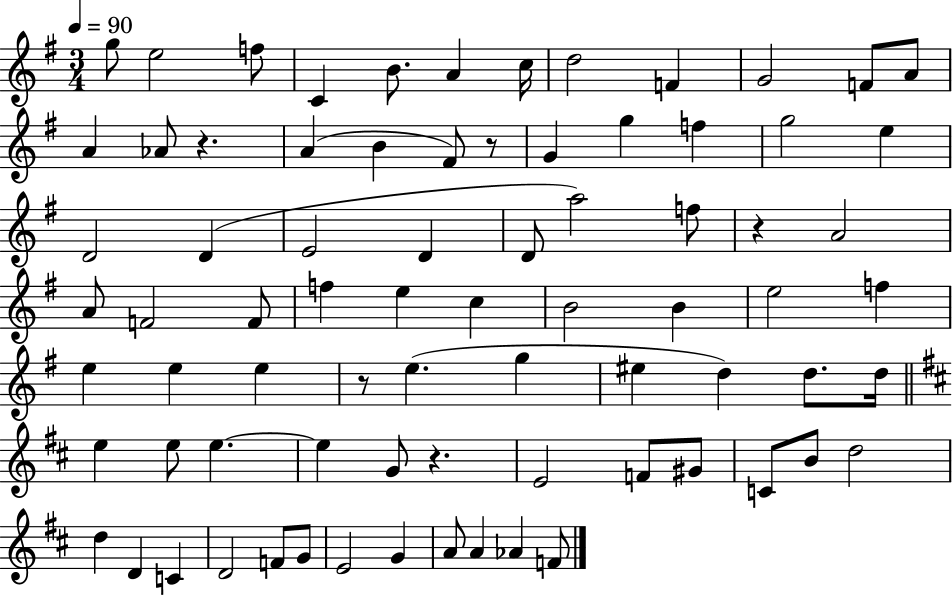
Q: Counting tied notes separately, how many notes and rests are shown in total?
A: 77